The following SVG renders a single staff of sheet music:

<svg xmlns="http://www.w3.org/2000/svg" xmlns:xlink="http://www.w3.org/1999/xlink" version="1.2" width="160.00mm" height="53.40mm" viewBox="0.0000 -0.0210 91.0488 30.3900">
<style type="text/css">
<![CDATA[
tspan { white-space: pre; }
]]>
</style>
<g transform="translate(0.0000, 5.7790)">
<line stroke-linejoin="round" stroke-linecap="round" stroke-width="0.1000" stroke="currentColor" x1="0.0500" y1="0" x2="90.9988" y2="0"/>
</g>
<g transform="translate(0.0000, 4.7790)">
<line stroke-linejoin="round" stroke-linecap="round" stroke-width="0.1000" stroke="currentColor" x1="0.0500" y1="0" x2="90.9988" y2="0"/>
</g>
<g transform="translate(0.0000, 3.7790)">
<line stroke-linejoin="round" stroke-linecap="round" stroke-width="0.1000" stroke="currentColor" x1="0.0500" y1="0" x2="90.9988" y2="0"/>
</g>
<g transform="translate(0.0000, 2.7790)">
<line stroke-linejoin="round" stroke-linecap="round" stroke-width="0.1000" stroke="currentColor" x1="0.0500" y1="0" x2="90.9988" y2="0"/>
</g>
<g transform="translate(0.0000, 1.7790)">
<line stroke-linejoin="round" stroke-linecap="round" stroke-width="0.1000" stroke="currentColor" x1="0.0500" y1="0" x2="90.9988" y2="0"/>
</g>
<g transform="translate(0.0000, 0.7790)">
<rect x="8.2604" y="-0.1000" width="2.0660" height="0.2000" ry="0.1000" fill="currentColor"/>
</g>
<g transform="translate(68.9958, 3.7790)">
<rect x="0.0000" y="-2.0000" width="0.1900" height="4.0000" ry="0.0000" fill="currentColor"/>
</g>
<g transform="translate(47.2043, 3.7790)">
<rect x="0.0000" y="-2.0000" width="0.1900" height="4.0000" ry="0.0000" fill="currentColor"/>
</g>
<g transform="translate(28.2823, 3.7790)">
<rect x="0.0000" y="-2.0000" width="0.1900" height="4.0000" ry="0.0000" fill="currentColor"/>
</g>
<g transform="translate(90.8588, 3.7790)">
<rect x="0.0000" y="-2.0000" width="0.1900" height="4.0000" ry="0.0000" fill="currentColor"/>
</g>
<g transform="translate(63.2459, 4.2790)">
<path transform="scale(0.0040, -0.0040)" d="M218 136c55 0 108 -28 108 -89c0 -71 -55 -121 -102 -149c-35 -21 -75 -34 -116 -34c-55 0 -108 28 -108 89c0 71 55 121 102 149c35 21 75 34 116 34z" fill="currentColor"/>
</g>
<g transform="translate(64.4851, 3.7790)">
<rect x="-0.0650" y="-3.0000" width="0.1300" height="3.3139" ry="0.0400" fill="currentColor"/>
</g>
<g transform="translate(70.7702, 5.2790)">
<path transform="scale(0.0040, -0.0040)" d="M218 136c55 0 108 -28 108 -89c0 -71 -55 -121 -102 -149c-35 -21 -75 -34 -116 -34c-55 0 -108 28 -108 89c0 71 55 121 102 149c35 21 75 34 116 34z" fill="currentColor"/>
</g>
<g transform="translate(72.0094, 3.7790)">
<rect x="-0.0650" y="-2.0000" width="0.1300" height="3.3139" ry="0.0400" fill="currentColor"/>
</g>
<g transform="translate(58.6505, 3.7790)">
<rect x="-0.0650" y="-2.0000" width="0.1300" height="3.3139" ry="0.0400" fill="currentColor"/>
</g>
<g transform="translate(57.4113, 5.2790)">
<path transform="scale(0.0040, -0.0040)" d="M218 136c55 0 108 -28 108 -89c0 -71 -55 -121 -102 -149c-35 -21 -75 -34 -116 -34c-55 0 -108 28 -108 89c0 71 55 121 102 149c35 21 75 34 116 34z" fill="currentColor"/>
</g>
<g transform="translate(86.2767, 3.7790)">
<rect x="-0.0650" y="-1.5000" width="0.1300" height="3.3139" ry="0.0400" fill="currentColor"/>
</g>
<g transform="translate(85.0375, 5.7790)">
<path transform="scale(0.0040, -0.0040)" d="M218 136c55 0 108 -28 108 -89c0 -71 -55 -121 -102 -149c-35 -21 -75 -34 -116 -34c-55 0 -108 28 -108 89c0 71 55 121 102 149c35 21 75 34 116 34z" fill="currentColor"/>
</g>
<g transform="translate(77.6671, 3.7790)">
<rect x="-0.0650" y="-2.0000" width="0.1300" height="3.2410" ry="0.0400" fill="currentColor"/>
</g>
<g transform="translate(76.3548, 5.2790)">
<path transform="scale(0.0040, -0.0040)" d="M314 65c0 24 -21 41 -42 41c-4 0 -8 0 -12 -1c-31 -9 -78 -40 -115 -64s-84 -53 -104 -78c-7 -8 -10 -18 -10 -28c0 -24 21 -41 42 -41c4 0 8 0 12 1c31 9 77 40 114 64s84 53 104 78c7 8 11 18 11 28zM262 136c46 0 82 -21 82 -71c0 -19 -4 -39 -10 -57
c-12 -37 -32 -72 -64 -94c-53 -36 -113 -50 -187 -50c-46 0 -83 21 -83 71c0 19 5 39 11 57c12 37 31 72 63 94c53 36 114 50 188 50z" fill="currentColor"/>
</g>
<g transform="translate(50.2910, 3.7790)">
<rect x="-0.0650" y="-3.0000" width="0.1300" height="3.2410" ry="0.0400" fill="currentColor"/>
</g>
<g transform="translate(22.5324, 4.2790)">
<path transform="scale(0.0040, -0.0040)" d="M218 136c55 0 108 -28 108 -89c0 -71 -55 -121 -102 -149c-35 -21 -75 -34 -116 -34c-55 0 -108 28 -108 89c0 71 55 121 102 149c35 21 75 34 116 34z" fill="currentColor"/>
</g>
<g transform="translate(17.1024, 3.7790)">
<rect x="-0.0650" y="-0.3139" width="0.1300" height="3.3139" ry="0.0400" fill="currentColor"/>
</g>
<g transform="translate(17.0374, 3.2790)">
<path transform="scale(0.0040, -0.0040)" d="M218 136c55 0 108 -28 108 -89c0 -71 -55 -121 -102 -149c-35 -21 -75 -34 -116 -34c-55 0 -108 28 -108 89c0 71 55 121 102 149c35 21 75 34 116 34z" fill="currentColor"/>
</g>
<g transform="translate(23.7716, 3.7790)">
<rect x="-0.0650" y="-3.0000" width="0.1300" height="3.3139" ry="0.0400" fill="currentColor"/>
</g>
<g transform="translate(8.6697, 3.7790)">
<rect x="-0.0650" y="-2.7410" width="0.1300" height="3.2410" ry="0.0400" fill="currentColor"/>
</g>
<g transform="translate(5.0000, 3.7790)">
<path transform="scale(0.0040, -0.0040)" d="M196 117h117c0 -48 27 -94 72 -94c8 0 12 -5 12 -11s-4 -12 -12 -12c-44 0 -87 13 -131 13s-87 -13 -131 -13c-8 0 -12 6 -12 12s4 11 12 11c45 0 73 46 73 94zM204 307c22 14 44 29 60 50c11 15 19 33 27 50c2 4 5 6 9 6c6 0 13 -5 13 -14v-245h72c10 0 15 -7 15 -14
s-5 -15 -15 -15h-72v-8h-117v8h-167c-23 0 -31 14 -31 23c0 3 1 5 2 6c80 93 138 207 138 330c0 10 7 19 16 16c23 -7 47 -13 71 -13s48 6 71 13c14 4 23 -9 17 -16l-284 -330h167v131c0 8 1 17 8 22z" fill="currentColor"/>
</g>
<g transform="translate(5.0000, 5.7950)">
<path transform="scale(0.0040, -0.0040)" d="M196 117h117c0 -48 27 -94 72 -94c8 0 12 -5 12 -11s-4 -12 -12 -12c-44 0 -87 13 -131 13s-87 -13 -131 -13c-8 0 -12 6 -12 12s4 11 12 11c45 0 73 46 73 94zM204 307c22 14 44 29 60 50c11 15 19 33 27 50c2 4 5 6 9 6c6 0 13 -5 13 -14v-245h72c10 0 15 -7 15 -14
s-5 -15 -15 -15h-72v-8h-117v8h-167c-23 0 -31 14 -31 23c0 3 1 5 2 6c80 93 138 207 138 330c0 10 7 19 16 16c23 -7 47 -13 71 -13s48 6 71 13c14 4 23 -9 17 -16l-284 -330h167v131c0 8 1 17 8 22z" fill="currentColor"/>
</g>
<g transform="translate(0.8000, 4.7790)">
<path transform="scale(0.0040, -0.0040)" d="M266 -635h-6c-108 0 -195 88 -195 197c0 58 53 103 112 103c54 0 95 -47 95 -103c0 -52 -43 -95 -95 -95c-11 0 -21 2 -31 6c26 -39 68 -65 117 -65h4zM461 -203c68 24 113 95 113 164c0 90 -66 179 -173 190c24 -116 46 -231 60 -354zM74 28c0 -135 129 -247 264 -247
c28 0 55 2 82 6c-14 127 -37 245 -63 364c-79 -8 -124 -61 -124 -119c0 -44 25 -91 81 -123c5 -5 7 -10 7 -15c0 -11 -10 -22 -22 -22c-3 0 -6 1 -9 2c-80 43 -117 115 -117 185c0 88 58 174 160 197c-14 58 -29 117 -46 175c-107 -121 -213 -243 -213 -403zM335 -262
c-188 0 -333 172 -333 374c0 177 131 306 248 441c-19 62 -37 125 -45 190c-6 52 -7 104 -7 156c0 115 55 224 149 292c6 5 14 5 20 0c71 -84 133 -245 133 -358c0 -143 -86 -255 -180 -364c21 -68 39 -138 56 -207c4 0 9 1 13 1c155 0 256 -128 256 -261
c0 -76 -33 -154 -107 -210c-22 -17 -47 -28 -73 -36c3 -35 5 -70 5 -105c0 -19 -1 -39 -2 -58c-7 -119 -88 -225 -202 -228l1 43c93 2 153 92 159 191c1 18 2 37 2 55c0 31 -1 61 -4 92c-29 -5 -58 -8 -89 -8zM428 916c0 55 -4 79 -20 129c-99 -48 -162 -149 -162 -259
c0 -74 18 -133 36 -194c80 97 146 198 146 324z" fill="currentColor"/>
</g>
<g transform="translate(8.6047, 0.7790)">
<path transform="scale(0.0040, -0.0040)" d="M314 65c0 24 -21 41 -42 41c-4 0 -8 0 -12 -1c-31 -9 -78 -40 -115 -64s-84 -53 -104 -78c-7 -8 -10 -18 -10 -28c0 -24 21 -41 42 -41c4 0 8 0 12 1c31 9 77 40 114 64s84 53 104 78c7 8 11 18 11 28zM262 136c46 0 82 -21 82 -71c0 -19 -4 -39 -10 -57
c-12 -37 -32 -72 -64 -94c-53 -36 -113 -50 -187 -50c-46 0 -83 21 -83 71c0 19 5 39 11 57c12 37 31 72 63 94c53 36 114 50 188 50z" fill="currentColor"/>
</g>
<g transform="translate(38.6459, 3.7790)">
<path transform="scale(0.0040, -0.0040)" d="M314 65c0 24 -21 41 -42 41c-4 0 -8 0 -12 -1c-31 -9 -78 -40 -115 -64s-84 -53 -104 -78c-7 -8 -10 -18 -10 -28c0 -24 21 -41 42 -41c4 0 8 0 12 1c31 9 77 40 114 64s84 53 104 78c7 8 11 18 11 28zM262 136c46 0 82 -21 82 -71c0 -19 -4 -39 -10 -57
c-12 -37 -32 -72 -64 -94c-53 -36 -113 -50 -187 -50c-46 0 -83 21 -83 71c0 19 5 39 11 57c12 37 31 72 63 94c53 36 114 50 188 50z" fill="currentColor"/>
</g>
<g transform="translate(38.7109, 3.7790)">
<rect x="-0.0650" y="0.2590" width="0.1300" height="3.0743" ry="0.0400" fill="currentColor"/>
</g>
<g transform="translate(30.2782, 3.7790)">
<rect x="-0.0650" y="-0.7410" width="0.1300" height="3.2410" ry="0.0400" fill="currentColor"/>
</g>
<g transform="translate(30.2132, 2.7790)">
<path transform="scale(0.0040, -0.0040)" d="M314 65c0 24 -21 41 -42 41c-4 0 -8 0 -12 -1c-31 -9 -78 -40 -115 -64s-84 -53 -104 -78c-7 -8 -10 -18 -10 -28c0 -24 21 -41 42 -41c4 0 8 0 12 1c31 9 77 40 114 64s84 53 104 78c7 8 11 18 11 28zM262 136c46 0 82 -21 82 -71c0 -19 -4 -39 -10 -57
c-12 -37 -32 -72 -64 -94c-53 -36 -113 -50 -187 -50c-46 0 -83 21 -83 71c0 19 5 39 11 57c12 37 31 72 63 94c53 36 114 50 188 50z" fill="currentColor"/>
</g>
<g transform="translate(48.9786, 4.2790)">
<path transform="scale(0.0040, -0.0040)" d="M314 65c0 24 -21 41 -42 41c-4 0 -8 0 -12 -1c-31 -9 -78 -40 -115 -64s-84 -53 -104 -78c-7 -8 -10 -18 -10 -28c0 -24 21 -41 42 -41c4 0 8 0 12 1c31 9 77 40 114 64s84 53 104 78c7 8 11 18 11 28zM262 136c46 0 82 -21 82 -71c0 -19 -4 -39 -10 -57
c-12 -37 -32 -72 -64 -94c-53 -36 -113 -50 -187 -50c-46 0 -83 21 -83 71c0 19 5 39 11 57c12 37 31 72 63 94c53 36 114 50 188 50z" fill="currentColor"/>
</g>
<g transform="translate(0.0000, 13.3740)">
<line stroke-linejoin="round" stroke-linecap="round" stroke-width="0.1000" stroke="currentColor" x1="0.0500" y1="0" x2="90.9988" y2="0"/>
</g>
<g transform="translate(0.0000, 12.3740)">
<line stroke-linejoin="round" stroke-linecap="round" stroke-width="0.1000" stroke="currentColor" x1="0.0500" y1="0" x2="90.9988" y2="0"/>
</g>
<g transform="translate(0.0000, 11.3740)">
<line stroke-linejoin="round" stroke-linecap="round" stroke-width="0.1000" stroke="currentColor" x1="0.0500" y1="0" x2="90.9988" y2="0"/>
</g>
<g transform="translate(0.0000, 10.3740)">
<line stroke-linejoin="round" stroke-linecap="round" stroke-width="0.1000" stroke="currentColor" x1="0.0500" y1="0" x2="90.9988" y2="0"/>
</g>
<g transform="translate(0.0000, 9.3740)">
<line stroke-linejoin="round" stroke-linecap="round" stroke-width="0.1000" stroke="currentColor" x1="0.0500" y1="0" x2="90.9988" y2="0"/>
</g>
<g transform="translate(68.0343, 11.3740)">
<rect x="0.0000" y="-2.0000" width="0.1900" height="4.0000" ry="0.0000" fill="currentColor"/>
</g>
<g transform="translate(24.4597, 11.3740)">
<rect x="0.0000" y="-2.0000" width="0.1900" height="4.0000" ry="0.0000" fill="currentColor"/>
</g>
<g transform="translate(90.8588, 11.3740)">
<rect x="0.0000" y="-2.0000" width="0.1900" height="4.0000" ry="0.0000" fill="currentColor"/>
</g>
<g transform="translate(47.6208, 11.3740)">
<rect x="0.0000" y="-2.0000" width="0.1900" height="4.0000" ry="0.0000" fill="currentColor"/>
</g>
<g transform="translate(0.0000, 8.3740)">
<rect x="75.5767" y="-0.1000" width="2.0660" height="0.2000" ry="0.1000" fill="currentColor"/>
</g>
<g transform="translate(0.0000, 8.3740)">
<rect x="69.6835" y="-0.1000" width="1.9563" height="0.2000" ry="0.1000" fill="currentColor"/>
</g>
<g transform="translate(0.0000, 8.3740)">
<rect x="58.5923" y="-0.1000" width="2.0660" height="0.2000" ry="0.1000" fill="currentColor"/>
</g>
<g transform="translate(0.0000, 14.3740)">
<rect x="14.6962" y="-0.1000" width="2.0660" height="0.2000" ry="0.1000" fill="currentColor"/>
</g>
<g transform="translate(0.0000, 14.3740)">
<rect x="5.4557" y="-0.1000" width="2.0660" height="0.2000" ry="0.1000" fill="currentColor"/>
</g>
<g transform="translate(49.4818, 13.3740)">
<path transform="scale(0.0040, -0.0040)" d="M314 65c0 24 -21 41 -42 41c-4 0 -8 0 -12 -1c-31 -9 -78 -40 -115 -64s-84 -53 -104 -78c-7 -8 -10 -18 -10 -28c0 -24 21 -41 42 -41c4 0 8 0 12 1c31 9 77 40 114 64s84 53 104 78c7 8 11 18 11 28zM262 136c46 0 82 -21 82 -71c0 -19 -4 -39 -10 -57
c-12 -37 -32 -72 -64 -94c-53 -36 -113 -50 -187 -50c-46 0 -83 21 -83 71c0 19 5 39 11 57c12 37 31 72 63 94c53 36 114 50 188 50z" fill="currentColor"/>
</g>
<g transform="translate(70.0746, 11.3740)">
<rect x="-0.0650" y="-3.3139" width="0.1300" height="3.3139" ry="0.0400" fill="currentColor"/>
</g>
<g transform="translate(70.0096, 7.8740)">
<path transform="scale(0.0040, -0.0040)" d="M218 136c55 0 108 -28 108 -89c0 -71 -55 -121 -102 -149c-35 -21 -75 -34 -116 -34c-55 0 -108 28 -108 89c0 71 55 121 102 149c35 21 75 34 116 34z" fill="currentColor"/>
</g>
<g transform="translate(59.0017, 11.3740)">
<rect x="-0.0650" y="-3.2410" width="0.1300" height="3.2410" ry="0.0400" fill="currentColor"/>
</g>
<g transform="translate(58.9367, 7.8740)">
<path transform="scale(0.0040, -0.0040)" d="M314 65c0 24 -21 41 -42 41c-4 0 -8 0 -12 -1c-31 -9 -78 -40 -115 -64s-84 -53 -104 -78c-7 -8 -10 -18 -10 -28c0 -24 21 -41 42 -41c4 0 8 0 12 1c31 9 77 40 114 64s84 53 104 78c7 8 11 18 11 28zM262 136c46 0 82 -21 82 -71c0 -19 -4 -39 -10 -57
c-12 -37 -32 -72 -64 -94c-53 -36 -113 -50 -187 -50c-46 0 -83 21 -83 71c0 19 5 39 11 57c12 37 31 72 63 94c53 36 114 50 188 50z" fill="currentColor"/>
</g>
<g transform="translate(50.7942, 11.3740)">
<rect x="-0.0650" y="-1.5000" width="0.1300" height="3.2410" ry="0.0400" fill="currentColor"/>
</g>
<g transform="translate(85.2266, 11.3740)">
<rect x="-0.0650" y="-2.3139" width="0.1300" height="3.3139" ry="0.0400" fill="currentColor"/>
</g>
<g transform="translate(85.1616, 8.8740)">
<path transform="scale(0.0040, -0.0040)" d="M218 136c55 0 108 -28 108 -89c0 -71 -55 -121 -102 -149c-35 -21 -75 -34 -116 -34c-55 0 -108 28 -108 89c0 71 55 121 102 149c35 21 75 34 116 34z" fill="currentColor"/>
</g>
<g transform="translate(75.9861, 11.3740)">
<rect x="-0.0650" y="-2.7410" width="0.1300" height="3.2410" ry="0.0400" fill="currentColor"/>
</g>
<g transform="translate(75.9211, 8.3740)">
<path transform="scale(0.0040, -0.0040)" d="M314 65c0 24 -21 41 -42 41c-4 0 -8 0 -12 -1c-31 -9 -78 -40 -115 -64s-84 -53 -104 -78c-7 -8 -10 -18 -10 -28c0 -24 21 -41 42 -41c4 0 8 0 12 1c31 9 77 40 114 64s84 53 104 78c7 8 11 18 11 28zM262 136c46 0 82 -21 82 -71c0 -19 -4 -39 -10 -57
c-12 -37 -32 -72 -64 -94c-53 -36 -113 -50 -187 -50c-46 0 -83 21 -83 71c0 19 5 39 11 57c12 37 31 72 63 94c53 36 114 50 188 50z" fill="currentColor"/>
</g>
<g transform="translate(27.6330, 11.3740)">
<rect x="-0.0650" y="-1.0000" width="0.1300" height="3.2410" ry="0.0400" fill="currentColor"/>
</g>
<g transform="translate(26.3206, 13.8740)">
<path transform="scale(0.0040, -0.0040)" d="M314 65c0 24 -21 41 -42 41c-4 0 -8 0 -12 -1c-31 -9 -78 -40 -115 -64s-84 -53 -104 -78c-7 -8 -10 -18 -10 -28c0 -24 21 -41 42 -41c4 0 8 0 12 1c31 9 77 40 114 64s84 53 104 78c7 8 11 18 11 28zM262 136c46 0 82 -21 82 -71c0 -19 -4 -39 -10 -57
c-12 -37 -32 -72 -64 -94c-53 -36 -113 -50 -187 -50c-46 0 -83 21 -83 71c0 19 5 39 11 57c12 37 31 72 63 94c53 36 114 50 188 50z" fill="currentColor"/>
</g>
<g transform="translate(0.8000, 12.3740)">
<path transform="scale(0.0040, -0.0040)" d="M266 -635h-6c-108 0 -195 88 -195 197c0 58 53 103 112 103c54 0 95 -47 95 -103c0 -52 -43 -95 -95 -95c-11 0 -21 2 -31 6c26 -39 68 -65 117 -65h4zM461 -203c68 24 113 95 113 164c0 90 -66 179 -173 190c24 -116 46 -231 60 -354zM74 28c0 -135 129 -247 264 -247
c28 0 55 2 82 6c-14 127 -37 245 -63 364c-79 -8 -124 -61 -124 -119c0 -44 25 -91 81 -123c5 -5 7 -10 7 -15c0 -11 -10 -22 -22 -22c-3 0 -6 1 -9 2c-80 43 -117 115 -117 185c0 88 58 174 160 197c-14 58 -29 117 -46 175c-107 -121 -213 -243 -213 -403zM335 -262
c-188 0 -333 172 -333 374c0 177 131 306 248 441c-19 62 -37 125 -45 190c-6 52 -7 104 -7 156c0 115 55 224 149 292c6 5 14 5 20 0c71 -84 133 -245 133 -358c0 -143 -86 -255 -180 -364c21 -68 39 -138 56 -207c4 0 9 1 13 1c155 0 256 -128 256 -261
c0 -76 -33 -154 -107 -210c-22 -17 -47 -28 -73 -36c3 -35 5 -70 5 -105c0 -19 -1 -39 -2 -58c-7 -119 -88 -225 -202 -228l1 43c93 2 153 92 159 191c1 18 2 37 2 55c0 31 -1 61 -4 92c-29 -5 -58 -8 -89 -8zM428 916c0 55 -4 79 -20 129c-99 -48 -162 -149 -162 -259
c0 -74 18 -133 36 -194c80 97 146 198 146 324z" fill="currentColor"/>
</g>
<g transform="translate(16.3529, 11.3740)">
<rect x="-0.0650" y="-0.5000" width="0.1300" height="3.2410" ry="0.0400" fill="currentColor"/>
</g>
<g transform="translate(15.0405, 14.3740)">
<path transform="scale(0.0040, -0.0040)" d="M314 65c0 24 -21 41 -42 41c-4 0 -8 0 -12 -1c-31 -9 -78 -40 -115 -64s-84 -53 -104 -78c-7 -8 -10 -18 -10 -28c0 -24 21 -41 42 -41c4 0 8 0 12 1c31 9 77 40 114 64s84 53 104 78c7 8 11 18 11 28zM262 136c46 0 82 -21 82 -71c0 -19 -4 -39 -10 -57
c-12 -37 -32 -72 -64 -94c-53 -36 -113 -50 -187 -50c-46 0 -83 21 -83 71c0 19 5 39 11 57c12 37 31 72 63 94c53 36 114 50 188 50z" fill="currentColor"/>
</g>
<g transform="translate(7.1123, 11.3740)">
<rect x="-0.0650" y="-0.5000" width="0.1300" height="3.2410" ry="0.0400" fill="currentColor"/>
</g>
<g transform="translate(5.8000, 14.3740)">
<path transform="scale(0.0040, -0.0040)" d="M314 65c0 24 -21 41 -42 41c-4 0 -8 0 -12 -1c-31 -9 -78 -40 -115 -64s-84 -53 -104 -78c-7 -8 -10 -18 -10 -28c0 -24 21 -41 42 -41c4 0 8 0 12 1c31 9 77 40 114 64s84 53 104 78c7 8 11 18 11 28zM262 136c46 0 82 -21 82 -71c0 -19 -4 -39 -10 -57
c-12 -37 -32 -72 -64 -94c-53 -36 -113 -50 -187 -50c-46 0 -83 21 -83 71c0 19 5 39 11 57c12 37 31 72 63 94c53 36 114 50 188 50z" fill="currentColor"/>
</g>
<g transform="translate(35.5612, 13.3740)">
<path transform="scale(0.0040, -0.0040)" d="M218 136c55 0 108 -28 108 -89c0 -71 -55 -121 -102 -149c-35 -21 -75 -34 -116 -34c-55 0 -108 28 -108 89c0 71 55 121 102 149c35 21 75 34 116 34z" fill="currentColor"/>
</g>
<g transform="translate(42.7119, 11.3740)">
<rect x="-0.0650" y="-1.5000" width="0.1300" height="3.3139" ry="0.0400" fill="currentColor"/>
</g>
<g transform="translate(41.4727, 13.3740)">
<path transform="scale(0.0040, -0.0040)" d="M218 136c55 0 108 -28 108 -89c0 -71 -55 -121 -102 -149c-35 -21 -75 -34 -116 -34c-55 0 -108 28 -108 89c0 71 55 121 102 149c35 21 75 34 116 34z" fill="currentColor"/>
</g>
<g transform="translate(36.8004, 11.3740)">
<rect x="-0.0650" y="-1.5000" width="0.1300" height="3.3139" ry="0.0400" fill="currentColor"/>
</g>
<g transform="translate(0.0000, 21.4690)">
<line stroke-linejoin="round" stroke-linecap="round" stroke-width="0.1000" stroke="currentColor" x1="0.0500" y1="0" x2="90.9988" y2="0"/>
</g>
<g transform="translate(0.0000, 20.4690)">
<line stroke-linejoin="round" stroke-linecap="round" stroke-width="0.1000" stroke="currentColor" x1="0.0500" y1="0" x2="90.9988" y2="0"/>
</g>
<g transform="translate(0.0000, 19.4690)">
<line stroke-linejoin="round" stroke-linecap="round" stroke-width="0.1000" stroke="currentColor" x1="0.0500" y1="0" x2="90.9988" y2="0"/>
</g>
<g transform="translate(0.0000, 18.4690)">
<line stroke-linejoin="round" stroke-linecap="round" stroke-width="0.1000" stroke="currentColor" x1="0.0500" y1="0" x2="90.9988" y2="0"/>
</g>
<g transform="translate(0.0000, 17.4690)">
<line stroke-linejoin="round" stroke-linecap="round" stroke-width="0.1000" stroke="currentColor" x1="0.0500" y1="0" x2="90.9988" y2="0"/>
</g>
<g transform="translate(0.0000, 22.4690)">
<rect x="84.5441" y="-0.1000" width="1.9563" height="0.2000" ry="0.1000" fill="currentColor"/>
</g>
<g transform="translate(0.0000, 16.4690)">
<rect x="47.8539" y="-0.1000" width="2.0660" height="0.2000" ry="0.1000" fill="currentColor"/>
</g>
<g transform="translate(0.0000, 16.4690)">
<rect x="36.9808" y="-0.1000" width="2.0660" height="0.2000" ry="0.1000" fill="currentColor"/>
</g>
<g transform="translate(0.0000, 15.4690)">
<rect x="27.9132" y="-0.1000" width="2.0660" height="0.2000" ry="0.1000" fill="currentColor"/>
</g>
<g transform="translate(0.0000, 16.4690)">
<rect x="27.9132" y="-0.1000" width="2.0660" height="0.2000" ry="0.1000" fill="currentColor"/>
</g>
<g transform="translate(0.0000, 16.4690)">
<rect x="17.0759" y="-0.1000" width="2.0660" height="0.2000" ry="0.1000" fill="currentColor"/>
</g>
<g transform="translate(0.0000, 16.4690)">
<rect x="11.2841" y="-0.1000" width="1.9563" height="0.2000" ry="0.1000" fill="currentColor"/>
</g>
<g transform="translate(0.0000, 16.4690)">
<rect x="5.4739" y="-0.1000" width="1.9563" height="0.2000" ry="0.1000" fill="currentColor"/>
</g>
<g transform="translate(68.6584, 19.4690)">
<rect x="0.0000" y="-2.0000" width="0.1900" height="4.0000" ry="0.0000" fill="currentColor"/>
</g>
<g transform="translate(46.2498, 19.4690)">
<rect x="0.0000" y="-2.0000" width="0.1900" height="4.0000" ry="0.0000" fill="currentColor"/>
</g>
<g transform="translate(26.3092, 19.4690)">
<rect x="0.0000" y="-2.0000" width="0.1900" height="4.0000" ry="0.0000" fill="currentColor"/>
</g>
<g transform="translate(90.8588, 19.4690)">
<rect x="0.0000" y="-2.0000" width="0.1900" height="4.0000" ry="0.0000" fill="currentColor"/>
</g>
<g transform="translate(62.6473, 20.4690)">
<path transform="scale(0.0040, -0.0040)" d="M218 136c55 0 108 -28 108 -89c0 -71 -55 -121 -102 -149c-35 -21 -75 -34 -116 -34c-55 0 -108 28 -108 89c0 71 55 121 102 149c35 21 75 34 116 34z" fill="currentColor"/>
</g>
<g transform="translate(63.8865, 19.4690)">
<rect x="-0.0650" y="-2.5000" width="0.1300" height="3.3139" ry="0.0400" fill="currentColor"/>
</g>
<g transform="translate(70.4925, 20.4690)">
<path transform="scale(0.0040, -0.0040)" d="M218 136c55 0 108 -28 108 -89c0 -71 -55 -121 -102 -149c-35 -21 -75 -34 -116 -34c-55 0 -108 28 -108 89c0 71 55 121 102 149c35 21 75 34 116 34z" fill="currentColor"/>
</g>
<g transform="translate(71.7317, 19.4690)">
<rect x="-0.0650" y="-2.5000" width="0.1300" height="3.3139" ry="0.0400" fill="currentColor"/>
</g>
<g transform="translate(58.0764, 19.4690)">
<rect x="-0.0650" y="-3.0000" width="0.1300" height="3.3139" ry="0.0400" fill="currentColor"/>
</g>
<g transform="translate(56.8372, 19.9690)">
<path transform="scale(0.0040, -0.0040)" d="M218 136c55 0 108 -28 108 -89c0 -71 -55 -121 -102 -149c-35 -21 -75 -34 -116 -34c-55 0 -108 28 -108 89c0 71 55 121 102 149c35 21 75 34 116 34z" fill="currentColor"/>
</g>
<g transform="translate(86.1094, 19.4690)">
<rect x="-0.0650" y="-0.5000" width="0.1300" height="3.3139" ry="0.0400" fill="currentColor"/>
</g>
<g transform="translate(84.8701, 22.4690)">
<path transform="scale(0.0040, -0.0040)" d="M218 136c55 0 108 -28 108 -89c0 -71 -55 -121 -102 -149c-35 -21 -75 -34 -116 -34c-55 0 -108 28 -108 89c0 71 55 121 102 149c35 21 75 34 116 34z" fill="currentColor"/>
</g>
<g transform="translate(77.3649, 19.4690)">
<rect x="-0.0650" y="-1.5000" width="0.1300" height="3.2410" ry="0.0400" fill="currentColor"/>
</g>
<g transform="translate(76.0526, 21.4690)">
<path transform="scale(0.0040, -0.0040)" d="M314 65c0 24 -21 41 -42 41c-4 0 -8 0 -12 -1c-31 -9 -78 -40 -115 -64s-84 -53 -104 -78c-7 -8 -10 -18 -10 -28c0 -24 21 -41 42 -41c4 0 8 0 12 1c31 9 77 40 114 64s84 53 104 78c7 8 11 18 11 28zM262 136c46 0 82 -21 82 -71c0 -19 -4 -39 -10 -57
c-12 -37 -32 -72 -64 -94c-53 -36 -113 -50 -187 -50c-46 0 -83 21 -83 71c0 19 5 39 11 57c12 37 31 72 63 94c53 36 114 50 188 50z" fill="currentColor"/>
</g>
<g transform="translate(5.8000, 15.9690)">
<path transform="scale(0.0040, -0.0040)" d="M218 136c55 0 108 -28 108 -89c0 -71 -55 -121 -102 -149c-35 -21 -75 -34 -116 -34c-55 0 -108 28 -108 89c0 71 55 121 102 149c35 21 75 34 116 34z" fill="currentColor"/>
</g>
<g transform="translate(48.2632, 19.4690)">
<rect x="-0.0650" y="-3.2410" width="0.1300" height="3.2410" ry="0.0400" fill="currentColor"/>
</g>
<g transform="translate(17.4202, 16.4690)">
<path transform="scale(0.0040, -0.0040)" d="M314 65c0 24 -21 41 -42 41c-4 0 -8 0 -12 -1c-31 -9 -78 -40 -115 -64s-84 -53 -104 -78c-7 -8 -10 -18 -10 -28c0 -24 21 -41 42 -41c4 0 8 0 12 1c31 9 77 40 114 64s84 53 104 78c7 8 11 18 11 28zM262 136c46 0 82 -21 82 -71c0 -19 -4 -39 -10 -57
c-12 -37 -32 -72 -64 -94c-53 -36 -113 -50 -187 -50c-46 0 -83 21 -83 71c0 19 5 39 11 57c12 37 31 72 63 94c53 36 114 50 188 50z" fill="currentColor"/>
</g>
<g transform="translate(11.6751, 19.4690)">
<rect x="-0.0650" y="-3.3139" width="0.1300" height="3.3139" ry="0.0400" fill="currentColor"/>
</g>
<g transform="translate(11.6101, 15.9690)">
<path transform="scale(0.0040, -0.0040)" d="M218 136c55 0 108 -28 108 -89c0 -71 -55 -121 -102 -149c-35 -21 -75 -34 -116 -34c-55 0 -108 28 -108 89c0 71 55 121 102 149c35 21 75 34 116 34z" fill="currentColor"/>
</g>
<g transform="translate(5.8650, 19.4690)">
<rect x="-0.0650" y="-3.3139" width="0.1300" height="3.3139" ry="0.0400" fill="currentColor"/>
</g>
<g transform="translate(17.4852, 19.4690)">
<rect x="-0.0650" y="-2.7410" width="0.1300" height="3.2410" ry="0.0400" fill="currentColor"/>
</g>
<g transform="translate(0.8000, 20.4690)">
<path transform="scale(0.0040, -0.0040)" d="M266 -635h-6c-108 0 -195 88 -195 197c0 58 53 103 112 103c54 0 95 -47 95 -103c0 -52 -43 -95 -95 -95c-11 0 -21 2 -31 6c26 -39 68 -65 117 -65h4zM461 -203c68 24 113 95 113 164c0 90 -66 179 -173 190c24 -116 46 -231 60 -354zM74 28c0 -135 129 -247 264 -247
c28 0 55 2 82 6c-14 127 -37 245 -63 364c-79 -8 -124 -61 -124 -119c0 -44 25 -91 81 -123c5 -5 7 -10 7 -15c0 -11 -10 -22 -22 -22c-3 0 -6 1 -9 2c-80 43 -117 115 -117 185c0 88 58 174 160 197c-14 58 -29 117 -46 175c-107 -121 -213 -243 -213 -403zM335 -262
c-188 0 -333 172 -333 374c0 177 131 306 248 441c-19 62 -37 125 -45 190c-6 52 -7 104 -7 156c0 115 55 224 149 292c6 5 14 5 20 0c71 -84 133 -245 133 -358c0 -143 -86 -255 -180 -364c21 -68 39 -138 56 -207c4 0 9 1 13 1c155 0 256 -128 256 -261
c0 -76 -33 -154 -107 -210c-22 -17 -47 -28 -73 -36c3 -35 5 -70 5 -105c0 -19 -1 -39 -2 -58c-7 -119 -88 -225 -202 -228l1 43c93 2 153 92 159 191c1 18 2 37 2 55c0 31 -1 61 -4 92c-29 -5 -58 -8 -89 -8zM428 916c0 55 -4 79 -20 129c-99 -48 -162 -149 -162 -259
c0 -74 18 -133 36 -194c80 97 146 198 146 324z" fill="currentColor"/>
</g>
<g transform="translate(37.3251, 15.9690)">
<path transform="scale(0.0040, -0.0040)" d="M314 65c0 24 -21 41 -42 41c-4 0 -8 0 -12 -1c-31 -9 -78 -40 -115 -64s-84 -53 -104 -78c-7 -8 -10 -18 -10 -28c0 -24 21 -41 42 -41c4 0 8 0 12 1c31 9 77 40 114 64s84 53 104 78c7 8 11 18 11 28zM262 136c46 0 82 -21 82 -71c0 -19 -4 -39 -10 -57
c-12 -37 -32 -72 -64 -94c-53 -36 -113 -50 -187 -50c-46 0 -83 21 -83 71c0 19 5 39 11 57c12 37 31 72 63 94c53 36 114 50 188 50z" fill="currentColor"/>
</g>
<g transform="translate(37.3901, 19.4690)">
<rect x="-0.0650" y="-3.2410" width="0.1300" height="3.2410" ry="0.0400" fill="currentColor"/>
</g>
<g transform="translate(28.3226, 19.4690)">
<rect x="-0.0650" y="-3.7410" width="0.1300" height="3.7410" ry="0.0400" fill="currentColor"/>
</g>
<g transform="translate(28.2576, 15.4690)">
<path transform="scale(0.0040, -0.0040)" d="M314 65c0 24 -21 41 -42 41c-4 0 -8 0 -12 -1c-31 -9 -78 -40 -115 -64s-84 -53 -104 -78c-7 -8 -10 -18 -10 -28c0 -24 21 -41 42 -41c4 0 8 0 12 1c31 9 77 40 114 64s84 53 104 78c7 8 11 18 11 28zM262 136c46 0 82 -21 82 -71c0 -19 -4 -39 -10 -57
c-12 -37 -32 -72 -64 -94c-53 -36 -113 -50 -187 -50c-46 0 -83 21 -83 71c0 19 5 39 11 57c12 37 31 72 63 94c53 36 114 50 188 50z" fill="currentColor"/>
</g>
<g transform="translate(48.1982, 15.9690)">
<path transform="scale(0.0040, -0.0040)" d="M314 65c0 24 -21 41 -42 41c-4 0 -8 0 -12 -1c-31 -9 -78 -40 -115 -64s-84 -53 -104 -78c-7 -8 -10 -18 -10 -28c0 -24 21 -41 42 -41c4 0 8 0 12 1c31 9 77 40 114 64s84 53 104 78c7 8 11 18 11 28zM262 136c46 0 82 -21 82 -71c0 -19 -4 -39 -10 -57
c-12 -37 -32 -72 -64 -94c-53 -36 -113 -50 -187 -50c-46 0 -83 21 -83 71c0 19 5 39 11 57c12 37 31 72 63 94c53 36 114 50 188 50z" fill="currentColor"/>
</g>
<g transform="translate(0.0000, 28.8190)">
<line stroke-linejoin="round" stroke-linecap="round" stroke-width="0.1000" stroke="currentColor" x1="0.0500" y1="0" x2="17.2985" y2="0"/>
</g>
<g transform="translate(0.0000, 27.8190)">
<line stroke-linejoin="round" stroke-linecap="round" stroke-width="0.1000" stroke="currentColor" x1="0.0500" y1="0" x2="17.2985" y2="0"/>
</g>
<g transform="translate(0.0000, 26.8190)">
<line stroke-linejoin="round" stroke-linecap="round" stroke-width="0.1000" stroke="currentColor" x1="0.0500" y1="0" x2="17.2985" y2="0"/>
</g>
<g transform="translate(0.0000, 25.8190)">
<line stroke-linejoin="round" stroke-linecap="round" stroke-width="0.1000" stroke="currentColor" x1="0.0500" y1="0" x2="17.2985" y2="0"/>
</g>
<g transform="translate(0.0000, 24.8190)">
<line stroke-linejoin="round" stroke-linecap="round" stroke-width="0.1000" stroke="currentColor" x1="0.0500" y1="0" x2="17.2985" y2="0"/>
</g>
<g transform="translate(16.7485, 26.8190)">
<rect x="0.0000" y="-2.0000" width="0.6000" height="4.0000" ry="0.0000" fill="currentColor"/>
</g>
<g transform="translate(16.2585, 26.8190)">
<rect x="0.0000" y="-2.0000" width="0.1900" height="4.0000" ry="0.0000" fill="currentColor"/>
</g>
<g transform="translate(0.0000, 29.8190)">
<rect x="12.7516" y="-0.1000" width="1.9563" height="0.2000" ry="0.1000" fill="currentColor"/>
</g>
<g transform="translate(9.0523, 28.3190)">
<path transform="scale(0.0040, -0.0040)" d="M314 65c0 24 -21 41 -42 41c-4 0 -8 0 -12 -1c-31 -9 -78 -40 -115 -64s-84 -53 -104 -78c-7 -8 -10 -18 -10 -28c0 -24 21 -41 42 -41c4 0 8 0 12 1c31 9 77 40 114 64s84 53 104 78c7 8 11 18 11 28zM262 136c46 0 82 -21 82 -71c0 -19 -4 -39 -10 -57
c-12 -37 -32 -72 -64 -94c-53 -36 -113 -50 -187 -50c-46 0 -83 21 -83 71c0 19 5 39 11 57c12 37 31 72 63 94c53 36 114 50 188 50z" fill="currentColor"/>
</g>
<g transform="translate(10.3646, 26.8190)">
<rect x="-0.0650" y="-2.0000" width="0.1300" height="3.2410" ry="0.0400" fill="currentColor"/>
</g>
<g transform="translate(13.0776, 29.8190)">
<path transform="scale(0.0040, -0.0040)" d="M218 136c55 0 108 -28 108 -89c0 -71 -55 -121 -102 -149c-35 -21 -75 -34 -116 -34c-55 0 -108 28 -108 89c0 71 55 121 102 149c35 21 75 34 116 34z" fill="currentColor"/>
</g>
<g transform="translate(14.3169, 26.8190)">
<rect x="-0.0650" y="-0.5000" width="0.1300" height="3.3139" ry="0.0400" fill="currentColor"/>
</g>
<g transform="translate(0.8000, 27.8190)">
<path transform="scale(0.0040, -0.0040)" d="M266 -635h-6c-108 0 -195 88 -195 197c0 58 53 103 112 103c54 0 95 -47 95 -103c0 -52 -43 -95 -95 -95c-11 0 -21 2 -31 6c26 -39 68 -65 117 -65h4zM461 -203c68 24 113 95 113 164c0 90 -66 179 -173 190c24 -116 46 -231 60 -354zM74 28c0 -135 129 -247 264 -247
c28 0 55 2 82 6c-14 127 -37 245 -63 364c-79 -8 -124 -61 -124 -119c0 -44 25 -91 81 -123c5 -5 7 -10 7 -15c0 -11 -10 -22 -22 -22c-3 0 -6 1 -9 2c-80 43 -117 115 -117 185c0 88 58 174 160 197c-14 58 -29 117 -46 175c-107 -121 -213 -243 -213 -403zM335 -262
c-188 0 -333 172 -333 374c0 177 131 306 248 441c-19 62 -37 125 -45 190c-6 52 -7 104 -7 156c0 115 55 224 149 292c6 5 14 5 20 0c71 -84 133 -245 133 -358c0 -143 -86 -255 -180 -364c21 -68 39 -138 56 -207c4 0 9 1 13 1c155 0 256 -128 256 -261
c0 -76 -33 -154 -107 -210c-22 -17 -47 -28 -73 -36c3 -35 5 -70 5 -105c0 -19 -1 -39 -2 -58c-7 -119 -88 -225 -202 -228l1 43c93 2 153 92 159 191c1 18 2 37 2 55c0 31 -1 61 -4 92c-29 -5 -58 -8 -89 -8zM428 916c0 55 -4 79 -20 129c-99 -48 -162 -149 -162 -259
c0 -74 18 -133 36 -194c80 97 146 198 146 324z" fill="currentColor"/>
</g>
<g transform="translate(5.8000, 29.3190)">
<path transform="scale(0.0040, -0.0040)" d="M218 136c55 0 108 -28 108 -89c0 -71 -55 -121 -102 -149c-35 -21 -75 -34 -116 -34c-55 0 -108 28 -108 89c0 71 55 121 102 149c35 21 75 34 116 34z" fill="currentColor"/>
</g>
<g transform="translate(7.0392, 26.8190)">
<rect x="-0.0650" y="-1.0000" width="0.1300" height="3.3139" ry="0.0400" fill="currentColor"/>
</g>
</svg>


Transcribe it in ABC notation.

X:1
T:
M:4/4
L:1/8
K:C
a4 c2 A2 | d4 B4 | A4 F2 A2 | F2 F4 E2 |
C4 C4 | D4 E2 E2 | E4 b4 | b2 a4 g2 |
b2 b2 a4 | c'4 b4 | b4 A2 G2 | G2 E4 C2 |
D2 F4 C2 |]